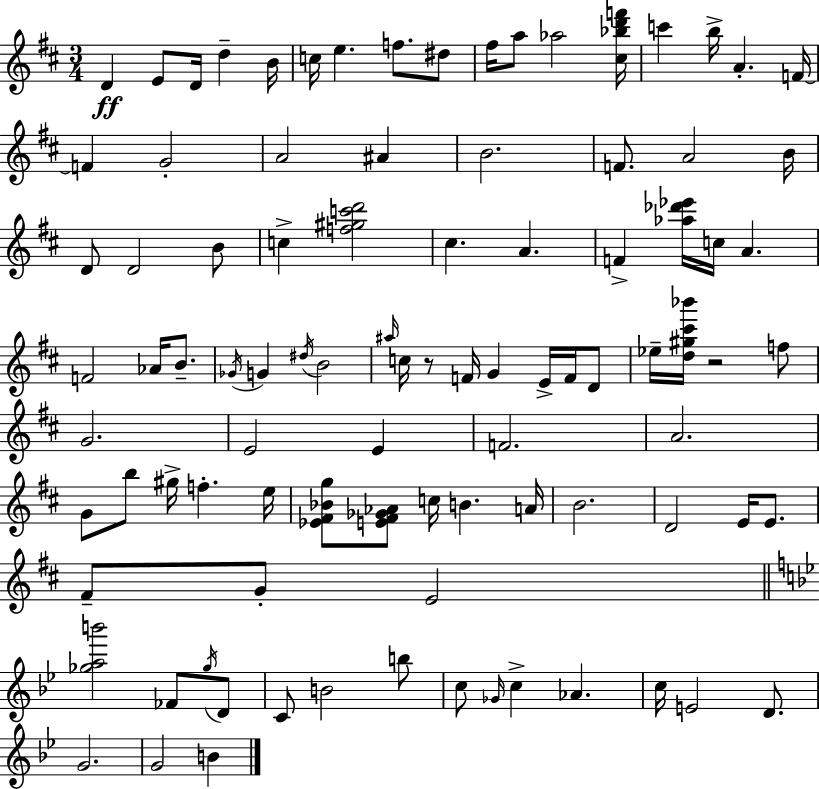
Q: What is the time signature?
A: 3/4